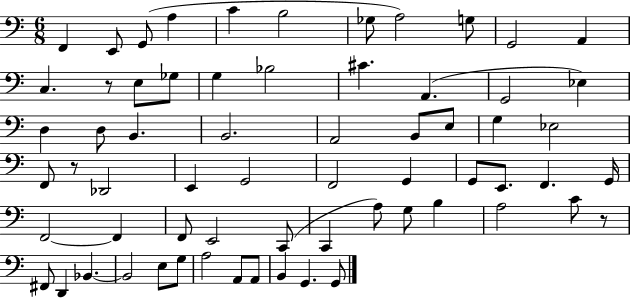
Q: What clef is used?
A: bass